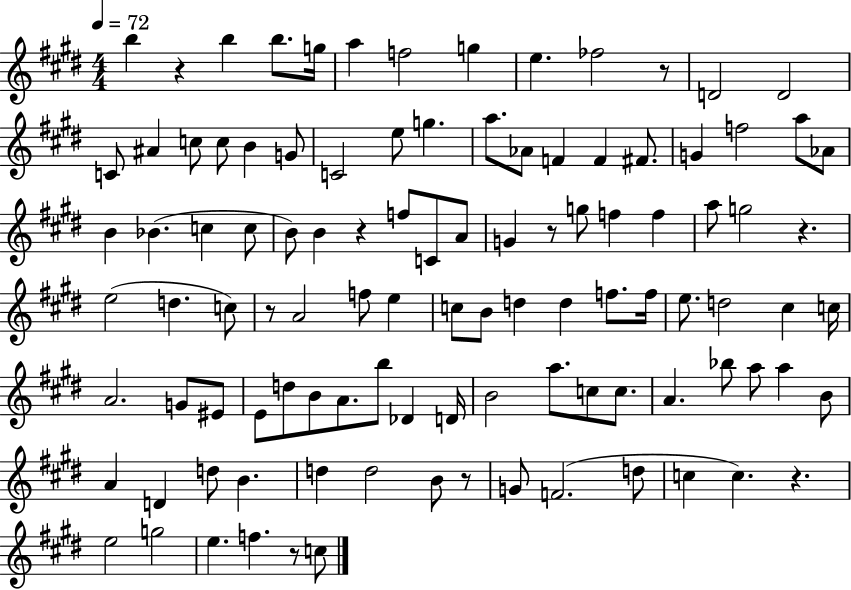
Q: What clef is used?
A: treble